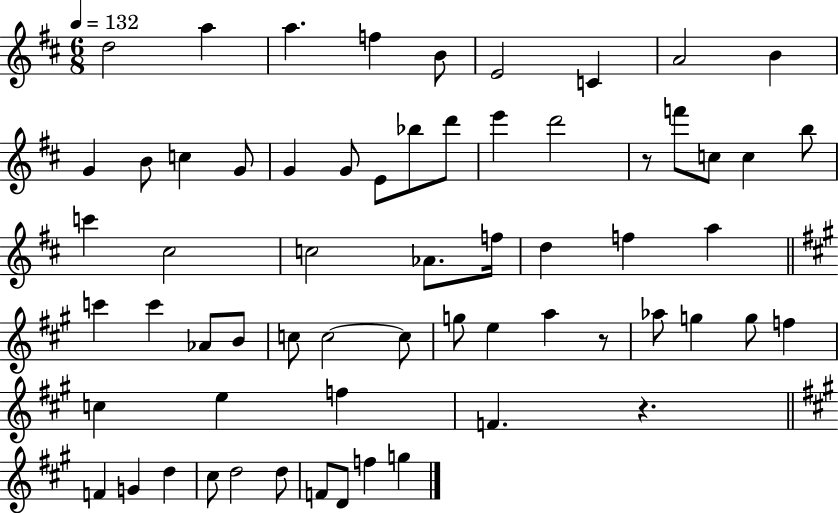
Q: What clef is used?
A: treble